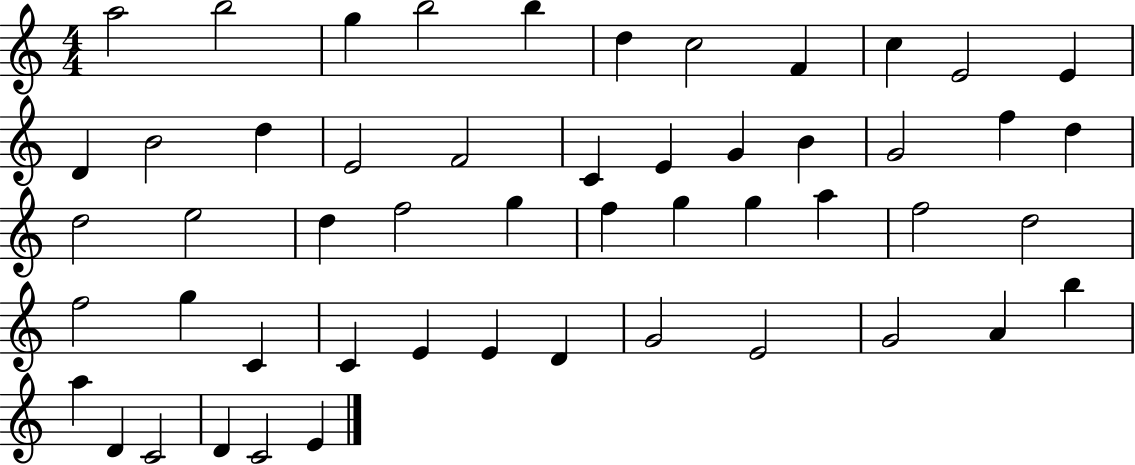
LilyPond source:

{
  \clef treble
  \numericTimeSignature
  \time 4/4
  \key c \major
  a''2 b''2 | g''4 b''2 b''4 | d''4 c''2 f'4 | c''4 e'2 e'4 | \break d'4 b'2 d''4 | e'2 f'2 | c'4 e'4 g'4 b'4 | g'2 f''4 d''4 | \break d''2 e''2 | d''4 f''2 g''4 | f''4 g''4 g''4 a''4 | f''2 d''2 | \break f''2 g''4 c'4 | c'4 e'4 e'4 d'4 | g'2 e'2 | g'2 a'4 b''4 | \break a''4 d'4 c'2 | d'4 c'2 e'4 | \bar "|."
}